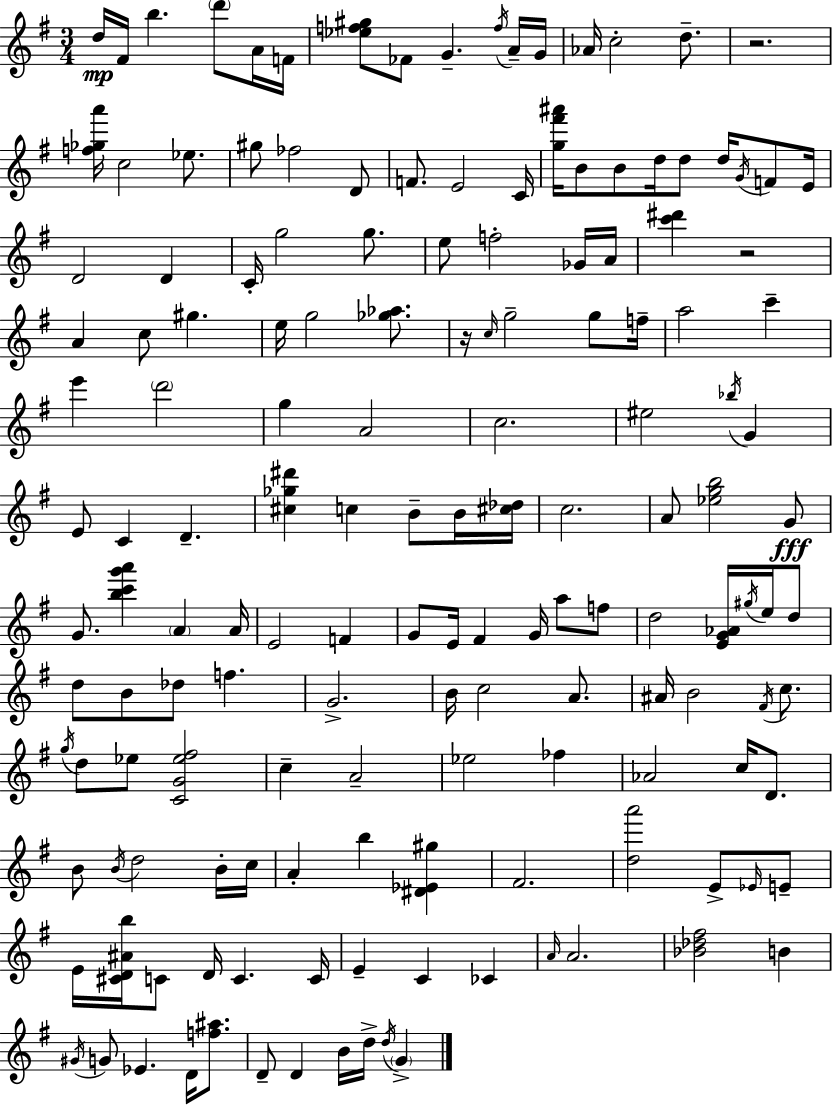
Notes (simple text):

D5/s F#4/s B5/q. D6/e A4/s F4/s [Eb5,F5,G#5]/e Fb4/e G4/q. {F5/s} A4/s G4/s Ab4/s C5/h D5/e. R/h. [F5,Gb5,A6]/s C5/h Eb5/e. G#5/e Fb5/h D4/e F4/e. E4/h C4/s [G5,F#6,A#6]/s B4/e B4/e D5/s D5/e D5/s {G4/s} F4/e E4/s D4/h D4/q C4/s G5/h G5/e. E5/e F5/h Gb4/s A4/s [C6,D#6]/q R/h A4/q C5/e G#5/q. E5/s G5/h [Gb5,Ab5]/e. R/s {C5/s} G5/h G5/e F5/s A5/h C6/q E6/q D6/h G5/q A4/h C5/h. E#5/h {Bb5/s} G4/q E4/e C4/q D4/q. [C#5,Gb5,D#6]/q C5/q B4/e B4/s [C#5,Db5]/s C5/h. A4/e [Eb5,G5,B5]/h G4/e G4/e. [B5,C6,G6,A6]/q A4/q A4/s E4/h F4/q G4/e E4/s F#4/q G4/s A5/e F5/e D5/h [E4,G4,Ab4]/s {G#5/s} E5/s D5/e D5/e B4/e Db5/e F5/q. G4/h. B4/s C5/h A4/e. A#4/s B4/h {F#4/s} C5/e. {G5/s} D5/e Eb5/e [C4,G4,Eb5,F#5]/h C5/q A4/h Eb5/h Fb5/q Ab4/h C5/s D4/e. B4/e {B4/s} D5/h B4/s C5/s A4/q B5/q [D#4,Eb4,G#5]/q F#4/h. [D5,A6]/h E4/e {Eb4/s} E4/e E4/s [C#4,D4,A#4,B5]/s C4/e D4/s C4/q. C4/s E4/q C4/q Cb4/q {A4/s} A4/h. [Bb4,Db5,F#5]/h B4/q {G#4/s} G4/e Eb4/q. D4/s [F5,A#5]/e. D4/e D4/q B4/s D5/s {D5/s} G4/q